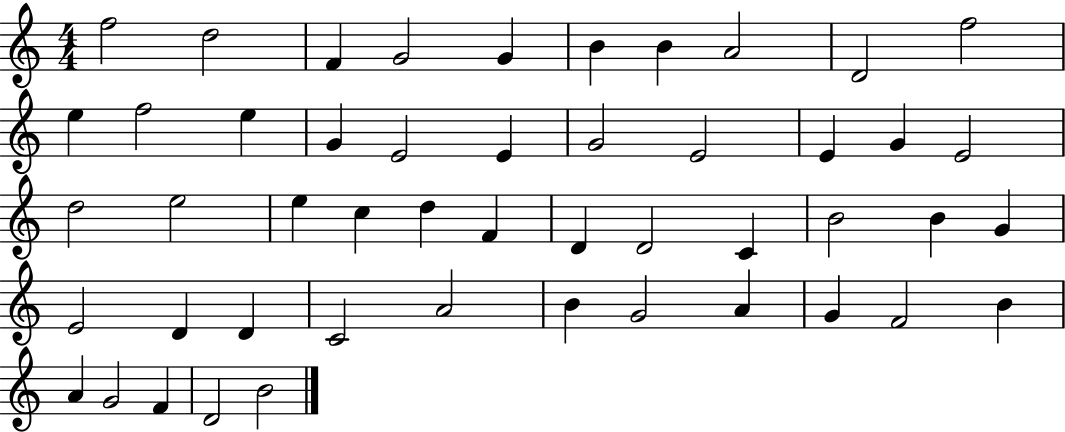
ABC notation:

X:1
T:
M:4/4
L:1/8
K:C
f4 d4 | F2 G4 G2 | B2 B2 A4 | D4 f4 |
e2 f4 e2 | G2 E4 E2 | G4 E4 | E2 G2 E4 |
d4 e4 | e2 c2 d2 F2 | D2 D4 C2 | B4 B2 G2 |
E4 D2 D2 | C4 A4 | B2 G4 A2 | G2 F4 B2 |
A2 G4 F2 | D4 B4 |]